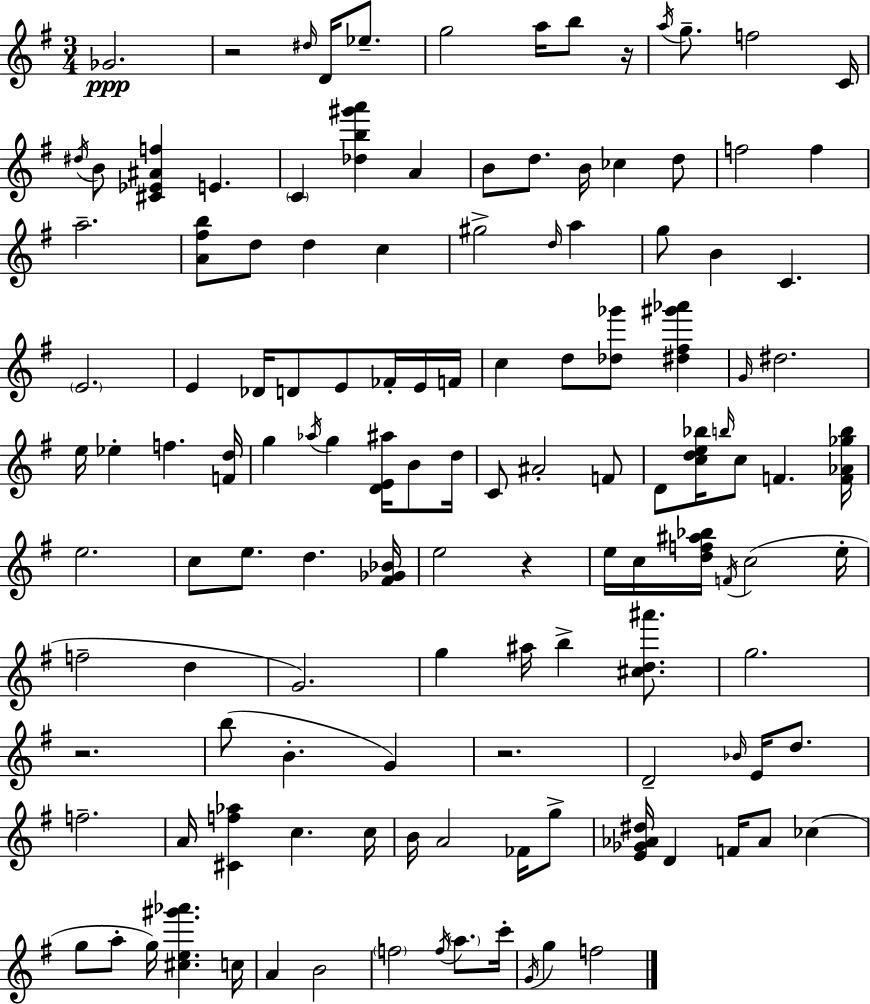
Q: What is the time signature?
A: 3/4